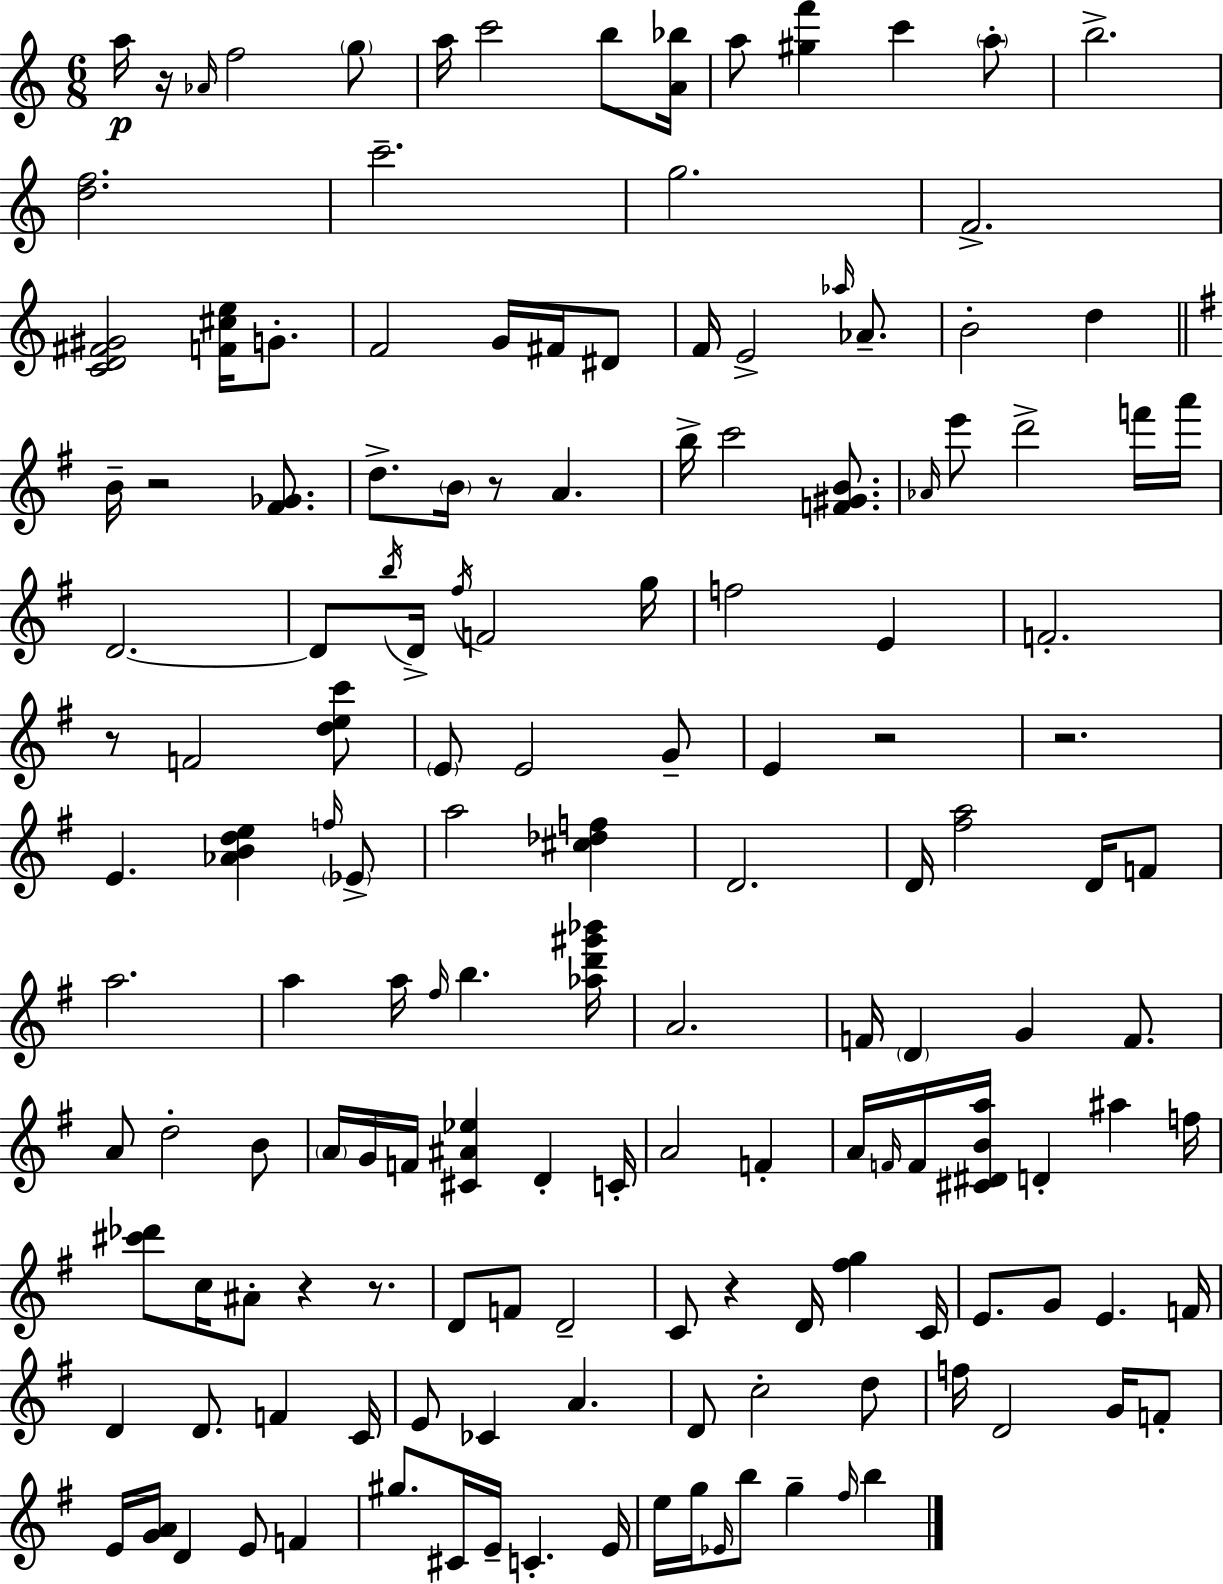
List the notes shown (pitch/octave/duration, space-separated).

A5/s R/s {Ab4/s} F5/h G5/e A5/s C6/h B5/e [A4,Bb5]/s A5/e [G#5,F6]/q C6/q A5/e B5/h. [D5,F5]/h. C6/h. G5/h. F4/h. [C4,D4,F#4,G#4]/h [F4,C#5,E5]/s G4/e. F4/h G4/s F#4/s D#4/e F4/s E4/h {Ab5/s} Ab4/e. B4/h D5/q B4/s R/h [F#4,Gb4]/e. D5/e. B4/s R/e A4/q. B5/s C6/h [F4,G#4,B4]/e. {Ab4/s} E6/e D6/h F6/s A6/s D4/h. D4/e {B5/s} D4/s {F#5/s} F4/h G5/s F5/h E4/q F4/h. R/e F4/h [D5,E5,C6]/e E4/e E4/h G4/e E4/q R/h R/h. E4/q. [Ab4,B4,D5,E5]/q {F5/s} Eb4/e A5/h [C#5,Db5,F5]/q D4/h. D4/s [F#5,A5]/h D4/s F4/e A5/h. A5/q A5/s {F#5/s} B5/q. [Ab5,D6,G#6,Bb6]/s A4/h. F4/s D4/q G4/q F4/e. A4/e D5/h B4/e A4/s G4/s F4/s [C#4,A#4,Eb5]/q D4/q C4/s A4/h F4/q A4/s {F4/s} F4/s [C#4,D#4,B4,A5]/s D4/q A#5/q F5/s [C#6,Db6]/e C5/s A#4/e R/q R/e. D4/e F4/e D4/h C4/e R/q D4/s [F#5,G5]/q C4/s E4/e. G4/e E4/q. F4/s D4/q D4/e. F4/q C4/s E4/e Cb4/q A4/q. D4/e C5/h D5/e F5/s D4/h G4/s F4/e E4/s [G4,A4]/s D4/q E4/e F4/q G#5/e. C#4/s E4/s C4/q. E4/s E5/s G5/s {Eb4/s} B5/e G5/q {F#5/s} B5/q